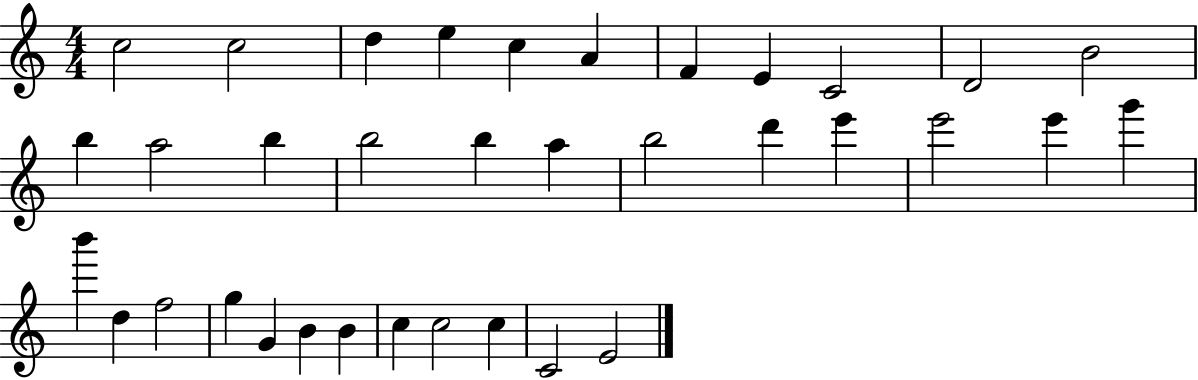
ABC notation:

X:1
T:
M:4/4
L:1/8
K:C
c4 c4 | d2 e2 c2 A2 | F2 E2 C4 | D4 B4 |
b2 a4 b2 | b4 b2 a2 | b4 d'2 e'2 | e'4 e'2 g'2 |
b'2 d2 f4 | g2 G2 B2 B2 | c2 c4 c2 | C4 E4 |]